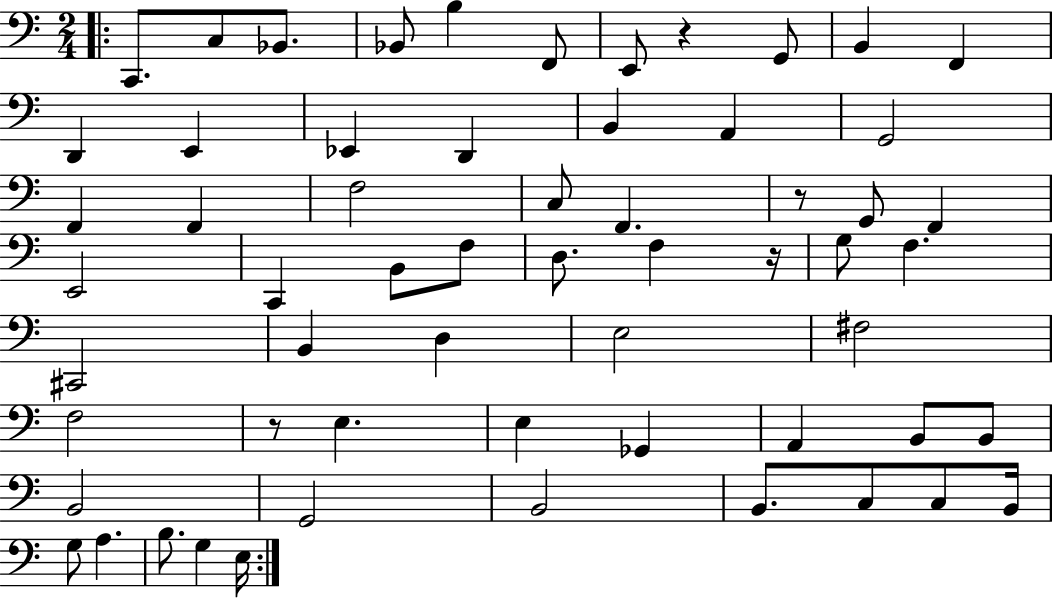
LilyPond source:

{
  \clef bass
  \numericTimeSignature
  \time 2/4
  \key c \major
  \repeat volta 2 { \bar ".|:" c,8. c8 bes,8. | bes,8 b4 f,8 | e,8 r4 g,8 | b,4 f,4 | \break d,4 e,4 | ees,4 d,4 | b,4 a,4 | g,2 | \break f,4 f,4 | f2 | c8 f,4. | r8 g,8 f,4 | \break e,2 | c,4 b,8 f8 | d8. f4 r16 | g8 f4. | \break cis,2 | b,4 d4 | e2 | fis2 | \break f2 | r8 e4. | e4 ges,4 | a,4 b,8 b,8 | \break b,2 | g,2 | b,2 | b,8. c8 c8 b,16 | \break g8 a4. | b8. g4 e16 | }
}